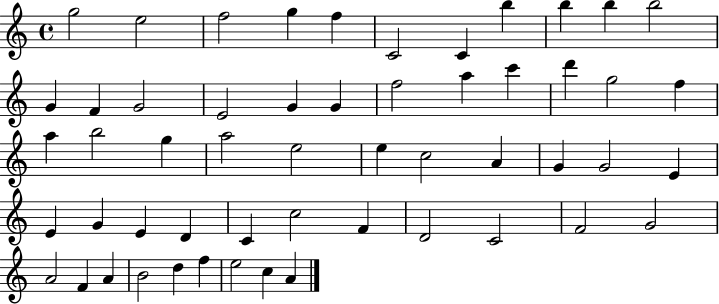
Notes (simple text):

G5/h E5/h F5/h G5/q F5/q C4/h C4/q B5/q B5/q B5/q B5/h G4/q F4/q G4/h E4/h G4/q G4/q F5/h A5/q C6/q D6/q G5/h F5/q A5/q B5/h G5/q A5/h E5/h E5/q C5/h A4/q G4/q G4/h E4/q E4/q G4/q E4/q D4/q C4/q C5/h F4/q D4/h C4/h F4/h G4/h A4/h F4/q A4/q B4/h D5/q F5/q E5/h C5/q A4/q